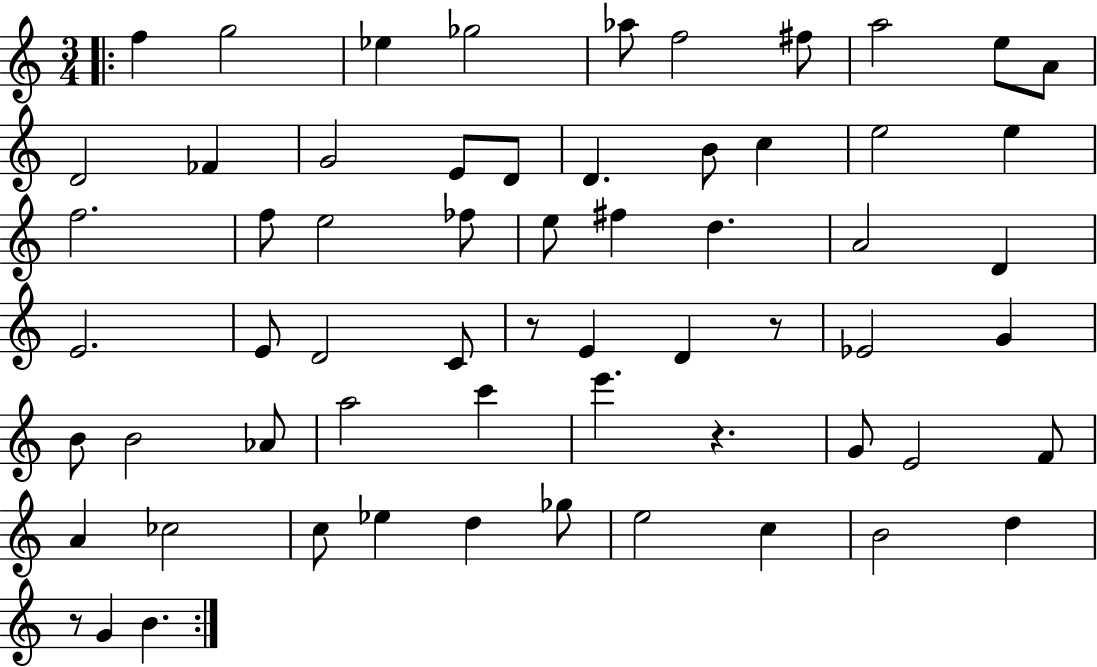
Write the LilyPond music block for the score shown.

{
  \clef treble
  \numericTimeSignature
  \time 3/4
  \key c \major
  \repeat volta 2 { \bar ".|:" f''4 g''2 | ees''4 ges''2 | aes''8 f''2 fis''8 | a''2 e''8 a'8 | \break d'2 fes'4 | g'2 e'8 d'8 | d'4. b'8 c''4 | e''2 e''4 | \break f''2. | f''8 e''2 fes''8 | e''8 fis''4 d''4. | a'2 d'4 | \break e'2. | e'8 d'2 c'8 | r8 e'4 d'4 r8 | ees'2 g'4 | \break b'8 b'2 aes'8 | a''2 c'''4 | e'''4. r4. | g'8 e'2 f'8 | \break a'4 ces''2 | c''8 ees''4 d''4 ges''8 | e''2 c''4 | b'2 d''4 | \break r8 g'4 b'4. | }
}